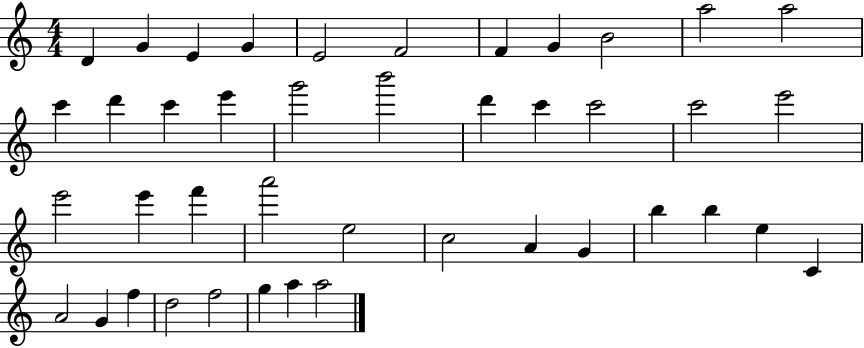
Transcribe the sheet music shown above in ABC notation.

X:1
T:
M:4/4
L:1/8
K:C
D2 G2 E2 G2 | E4 F4 | F2 G2 B4 | a4 a4 |
c'2 d'2 c'2 e'2 | g'4 b'4 | d'2 c'2 c'4 | c'4 e'4 |
e'4 e'2 f'2 | a'4 e4 | c4 A2 G2 | b2 b2 e2 C2 |
A4 G2 f2 | d4 f4 | g2 a2 a4 |]